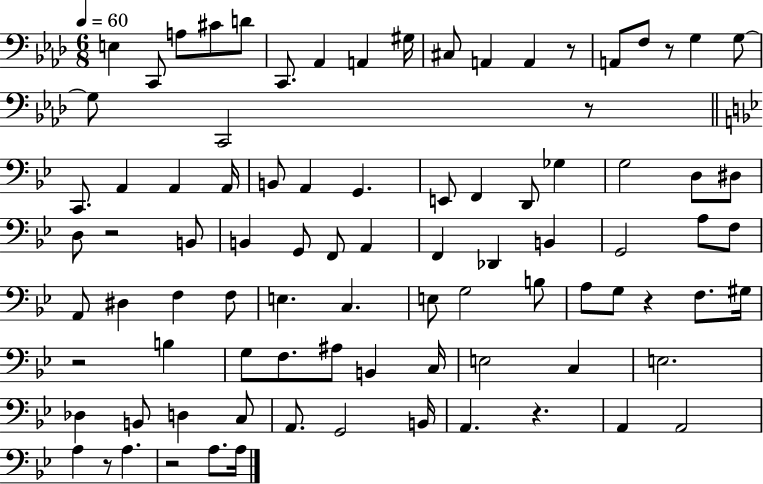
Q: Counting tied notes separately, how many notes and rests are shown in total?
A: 89